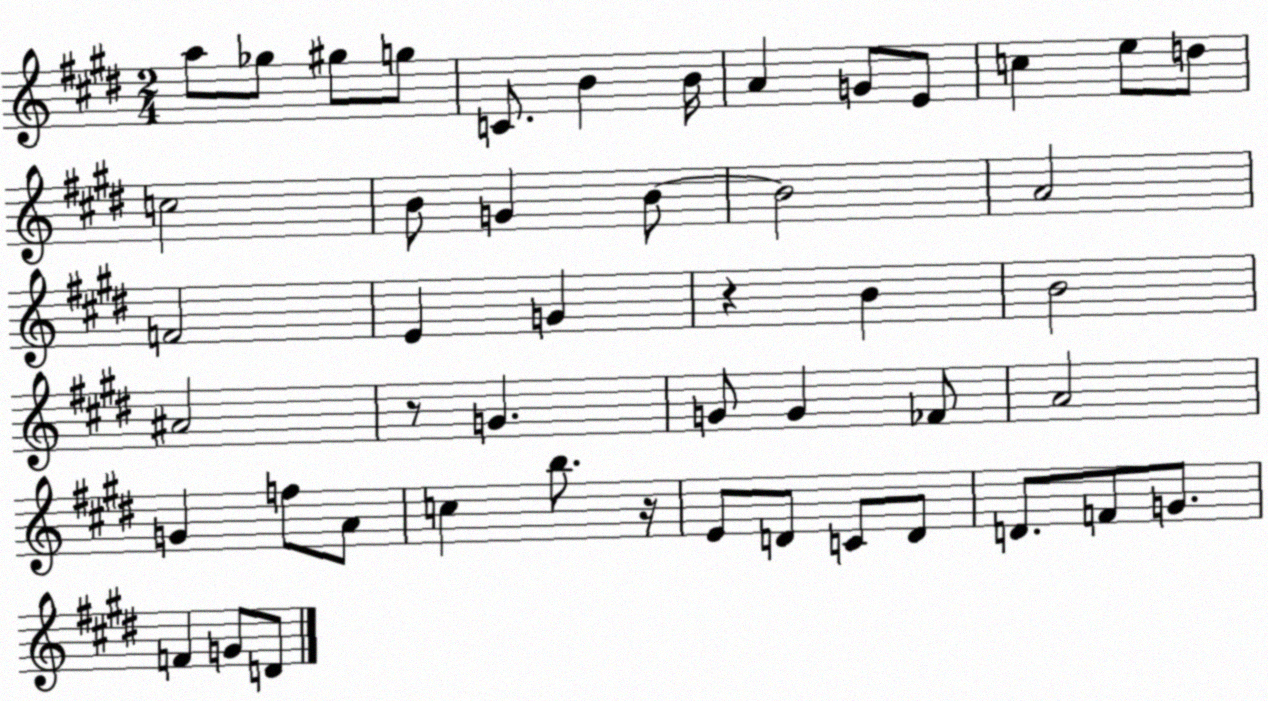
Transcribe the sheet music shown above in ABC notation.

X:1
T:
M:2/4
L:1/8
K:E
a _g ^g =g | =C3/2 B2 B/2 | A2 =G E | =c2 e =d |
=c4 | B =G2 B- | B4 | A4 |
=F4 | E2 =G2 | z2 B2 | B4 |
^A4 | z =G3 | =G =G2 _F | A4 |
=G2 =f A | =c2 b3/2 z/2 | E =D =C =D | =D3/2 =F =G3/2 |
=F2 =G =D |]